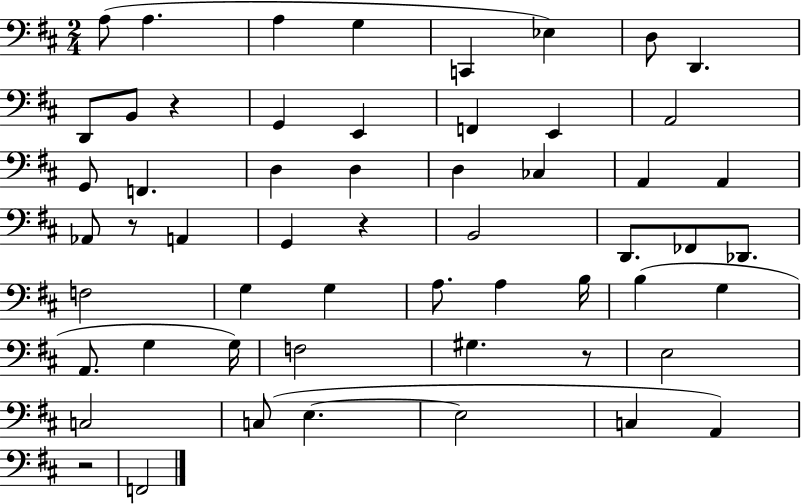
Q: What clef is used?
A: bass